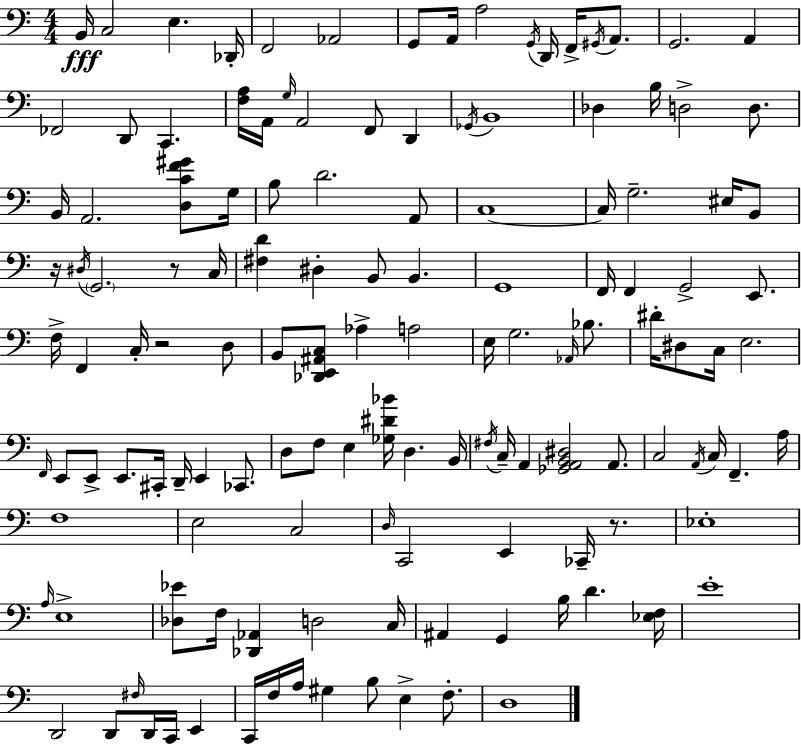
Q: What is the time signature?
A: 4/4